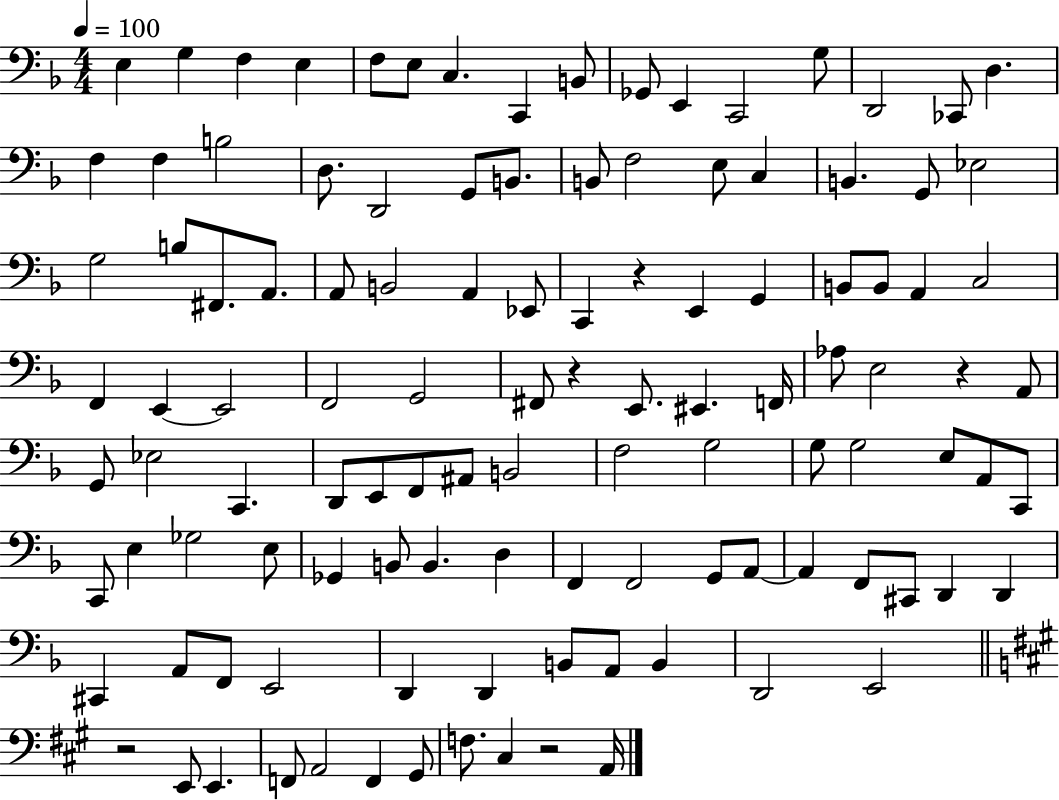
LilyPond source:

{
  \clef bass
  \numericTimeSignature
  \time 4/4
  \key f \major
  \tempo 4 = 100
  e4 g4 f4 e4 | f8 e8 c4. c,4 b,8 | ges,8 e,4 c,2 g8 | d,2 ces,8 d4. | \break f4 f4 b2 | d8. d,2 g,8 b,8. | b,8 f2 e8 c4 | b,4. g,8 ees2 | \break g2 b8 fis,8. a,8. | a,8 b,2 a,4 ees,8 | c,4 r4 e,4 g,4 | b,8 b,8 a,4 c2 | \break f,4 e,4~ e,2 | f,2 g,2 | fis,8 r4 e,8. eis,4. f,16 | aes8 e2 r4 a,8 | \break g,8 ees2 c,4. | d,8 e,8 f,8 ais,8 b,2 | f2 g2 | g8 g2 e8 a,8 c,8 | \break c,8 e4 ges2 e8 | ges,4 b,8 b,4. d4 | f,4 f,2 g,8 a,8~ | a,4 f,8 cis,8 d,4 d,4 | \break cis,4 a,8 f,8 e,2 | d,4 d,4 b,8 a,8 b,4 | d,2 e,2 | \bar "||" \break \key a \major r2 e,8 e,4. | f,8 a,2 f,4 gis,8 | f8. cis4 r2 a,16 | \bar "|."
}